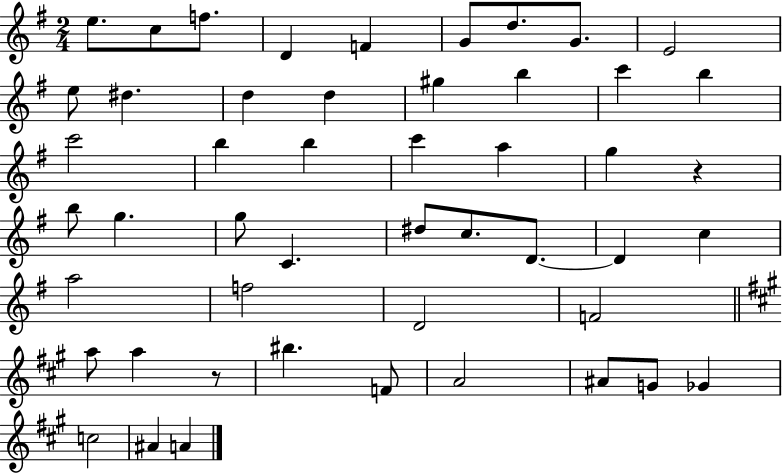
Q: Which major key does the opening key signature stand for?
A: G major